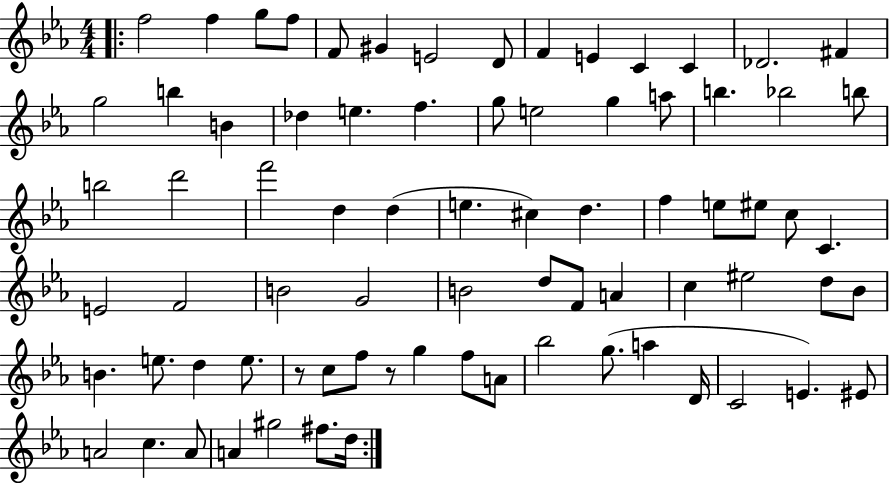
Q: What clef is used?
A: treble